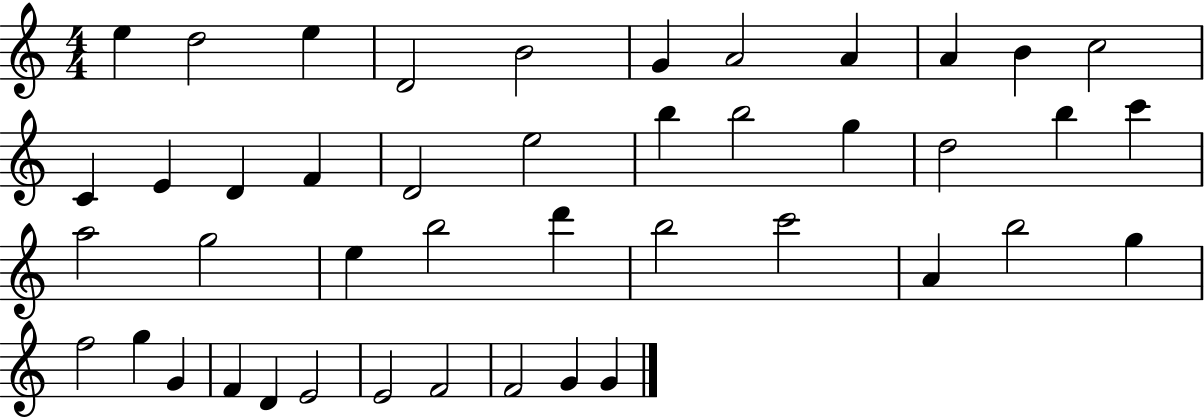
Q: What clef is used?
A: treble